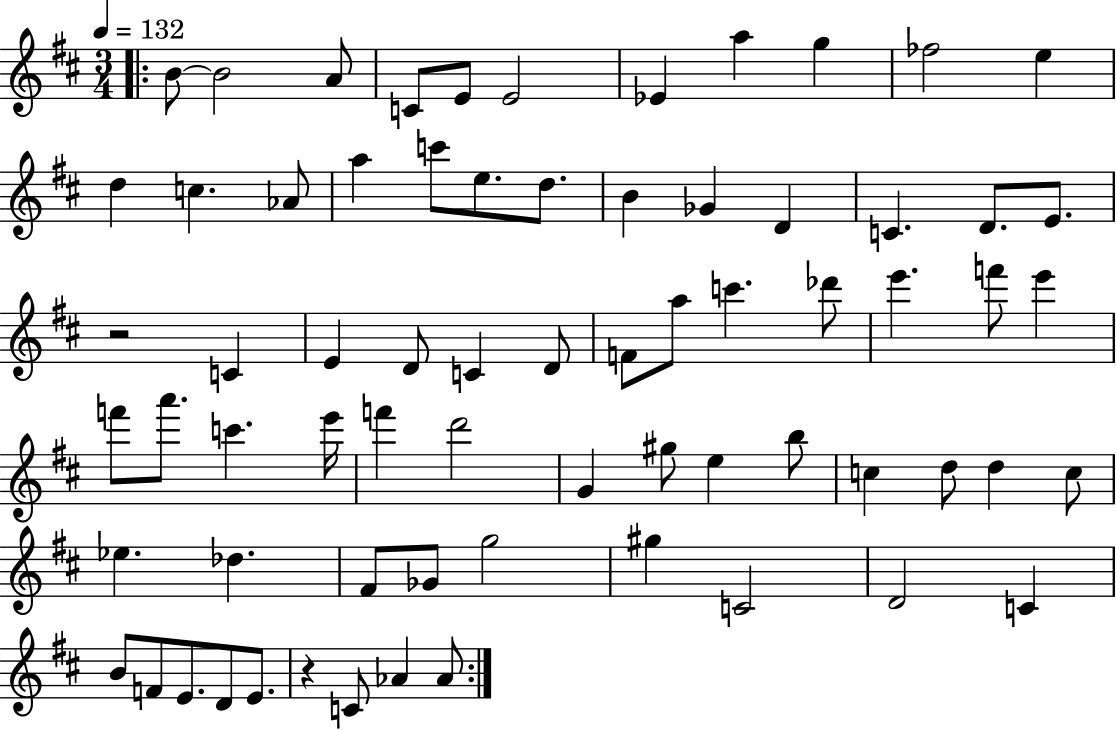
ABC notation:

X:1
T:
M:3/4
L:1/8
Q:1/4=132
K:D
|: B- B4 A | =C E E4 | _E2 a2 g2 | _f4 e2 |
d2 =c3 _A | a2 =c' e3/2 d3/2 | B2 _G2 D2 | =C3 D3/2 E3/2 |
z4 =C2 | E2 D =C2 D | =F a =c'3 _d' | e'3 =f' e'2 |
=f' a'3/2 =c'3 e'/2 | =f'2 d'4 | G2 ^g e2 b | =c2 d d2 =c |
_e3 _d3 | F _G =g4 | ^g2 =C4 | D4 =C2 |
B =F E3/2 D E3/2 | z2 =C _A2 _A :|